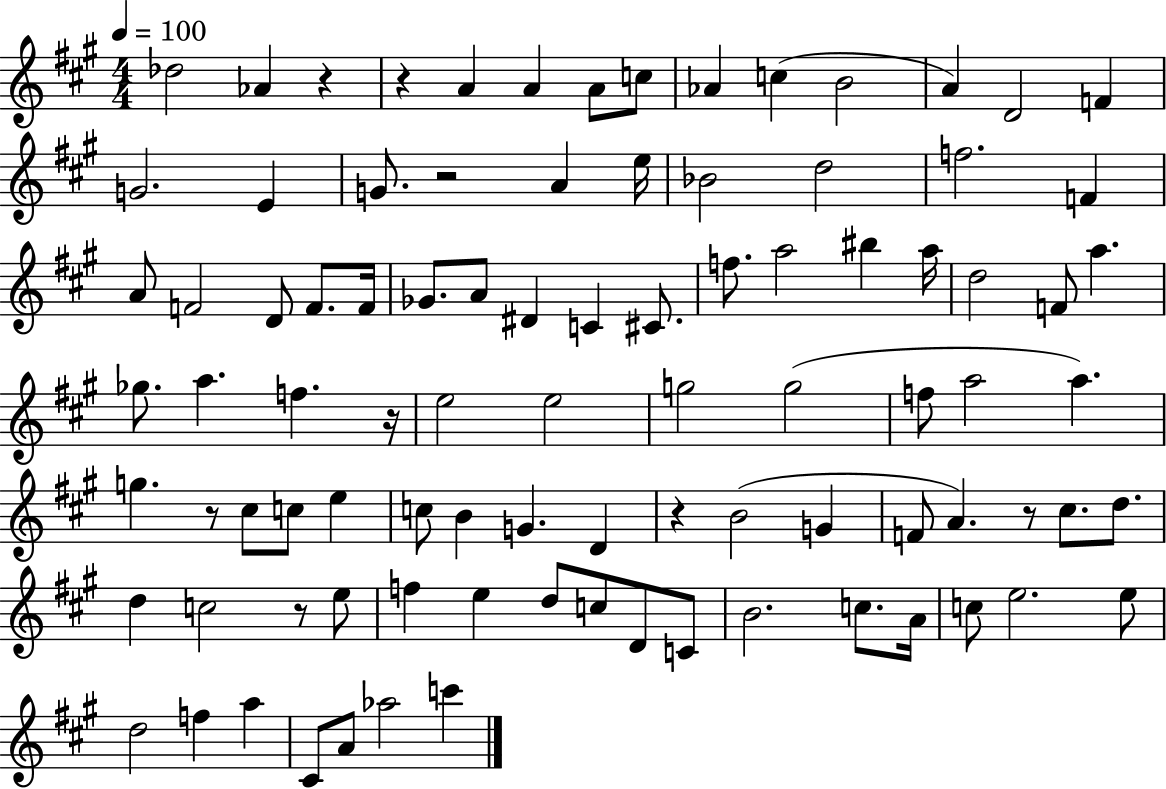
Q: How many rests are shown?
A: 8